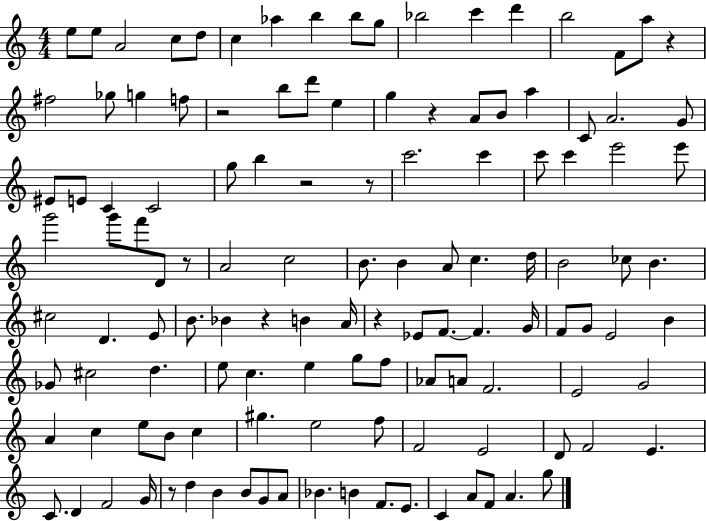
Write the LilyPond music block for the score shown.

{
  \clef treble
  \numericTimeSignature
  \time 4/4
  \key c \major
  e''8 e''8 a'2 c''8 d''8 | c''4 aes''4 b''4 b''8 g''8 | bes''2 c'''4 d'''4 | b''2 f'8 a''8 r4 | \break fis''2 ges''8 g''4 f''8 | r2 b''8 d'''8 e''4 | g''4 r4 a'8 b'8 a''4 | c'8 a'2. g'8 | \break eis'8 e'8 c'4 c'2 | g''8 b''4 r2 r8 | c'''2. c'''4 | c'''8 c'''4 e'''2 e'''8 | \break g'''2 g'''8 f'''8 d'8 r8 | a'2 c''2 | b'8. b'4 a'8 c''4. d''16 | b'2 ces''8 b'4. | \break cis''2 d'4. e'8 | b'8. bes'4 r4 b'4 a'16 | r4 ees'8 f'8.~ f'4. g'16 | f'8 g'8 e'2 b'4 | \break ges'8 cis''2 d''4. | e''8 c''4. e''4 g''8 f''8 | aes'8 a'8 f'2. | e'2 g'2 | \break a'4 c''4 e''8 b'8 c''4 | gis''4. e''2 f''8 | f'2 e'2 | d'8 f'2 e'4. | \break c'8. d'4 f'2 g'16 | r8 d''4 b'4 b'8 g'8 a'8 | bes'4. b'4 f'8. e'8. | c'4 a'8 f'8 a'4. g''8 | \break \bar "|."
}